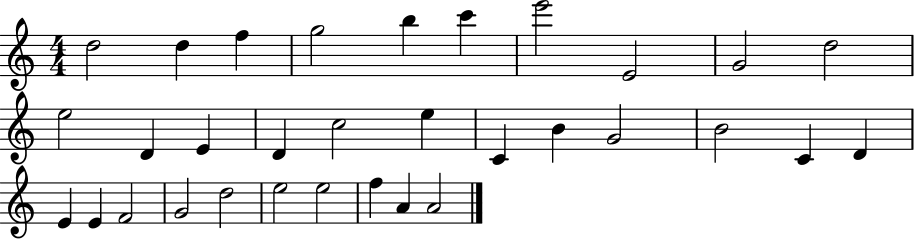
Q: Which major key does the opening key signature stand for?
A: C major